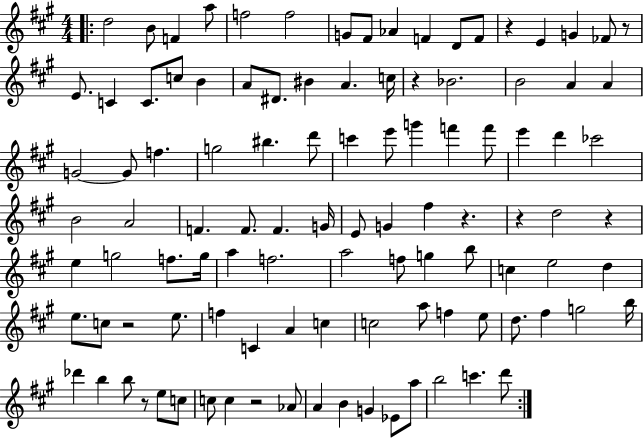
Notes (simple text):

D5/h B4/e F4/q A5/e F5/h F5/h G4/e F#4/e Ab4/q F4/q D4/e F4/e R/q E4/q G4/q Fb4/e R/e E4/e. C4/q C4/e. C5/e B4/q A4/e D#4/e. B#4/q A4/q. C5/s R/q Bb4/h. B4/h A4/q A4/q G4/h G4/e F5/q. G5/h B#5/q. D6/e C6/q E6/e G6/q F6/q F6/e E6/q D6/q Cb6/h B4/h A4/h F4/q. F4/e. F4/q. G4/s E4/e G4/q F#5/q R/q. R/q D5/h R/q E5/q G5/h F5/e. G5/s A5/q F5/h. A5/h F5/e G5/q B5/e C5/q E5/h D5/q E5/e. C5/e R/h E5/e. F5/q C4/q A4/q C5/q C5/h A5/e F5/q E5/e D5/e. F#5/q G5/h B5/s Db6/q B5/q B5/e R/e E5/e C5/e C5/e C5/q R/h Ab4/e A4/q B4/q G4/q Eb4/e A5/e B5/h C6/q. D6/e